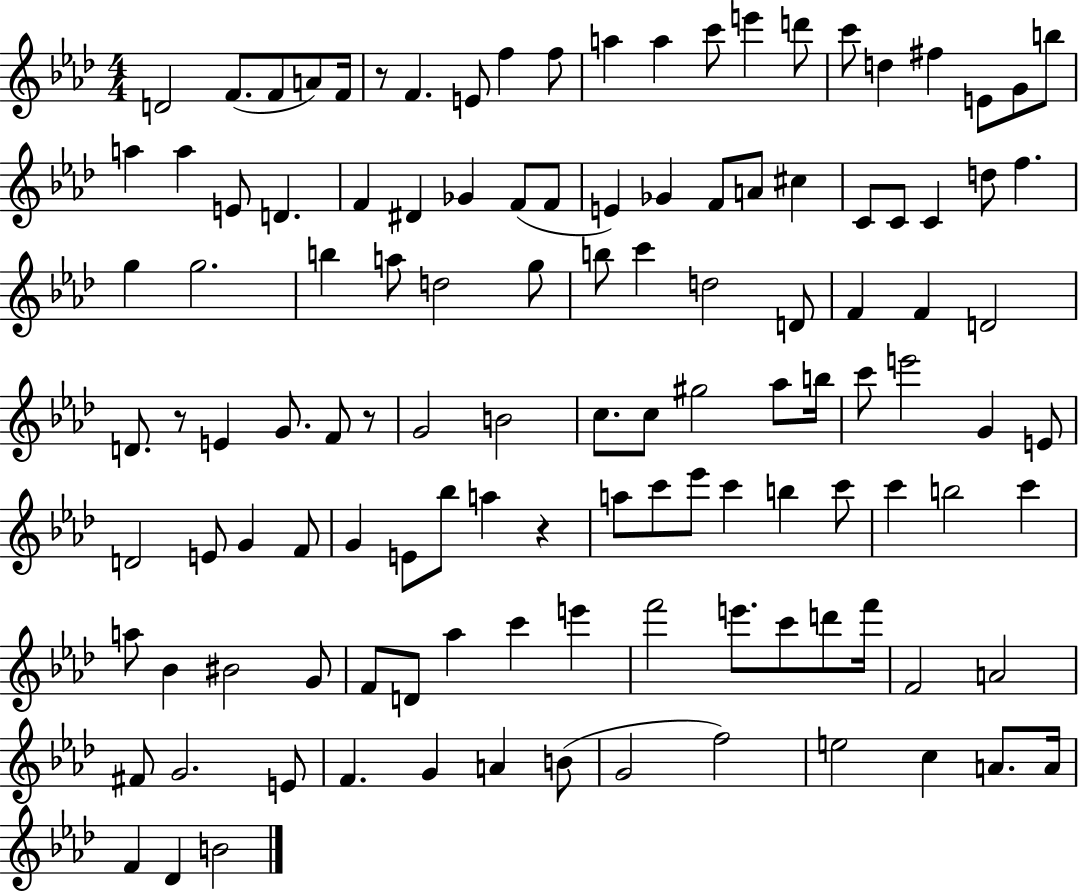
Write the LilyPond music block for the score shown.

{
  \clef treble
  \numericTimeSignature
  \time 4/4
  \key aes \major
  d'2 f'8.( f'8 a'8) f'16 | r8 f'4. e'8 f''4 f''8 | a''4 a''4 c'''8 e'''4 d'''8 | c'''8 d''4 fis''4 e'8 g'8 b''8 | \break a''4 a''4 e'8 d'4. | f'4 dis'4 ges'4 f'8( f'8 | e'4) ges'4 f'8 a'8 cis''4 | c'8 c'8 c'4 d''8 f''4. | \break g''4 g''2. | b''4 a''8 d''2 g''8 | b''8 c'''4 d''2 d'8 | f'4 f'4 d'2 | \break d'8. r8 e'4 g'8. f'8 r8 | g'2 b'2 | c''8. c''8 gis''2 aes''8 b''16 | c'''8 e'''2 g'4 e'8 | \break d'2 e'8 g'4 f'8 | g'4 e'8 bes''8 a''4 r4 | a''8 c'''8 ees'''8 c'''4 b''4 c'''8 | c'''4 b''2 c'''4 | \break a''8 bes'4 bis'2 g'8 | f'8 d'8 aes''4 c'''4 e'''4 | f'''2 e'''8. c'''8 d'''8 f'''16 | f'2 a'2 | \break fis'8 g'2. e'8 | f'4. g'4 a'4 b'8( | g'2 f''2) | e''2 c''4 a'8. a'16 | \break f'4 des'4 b'2 | \bar "|."
}